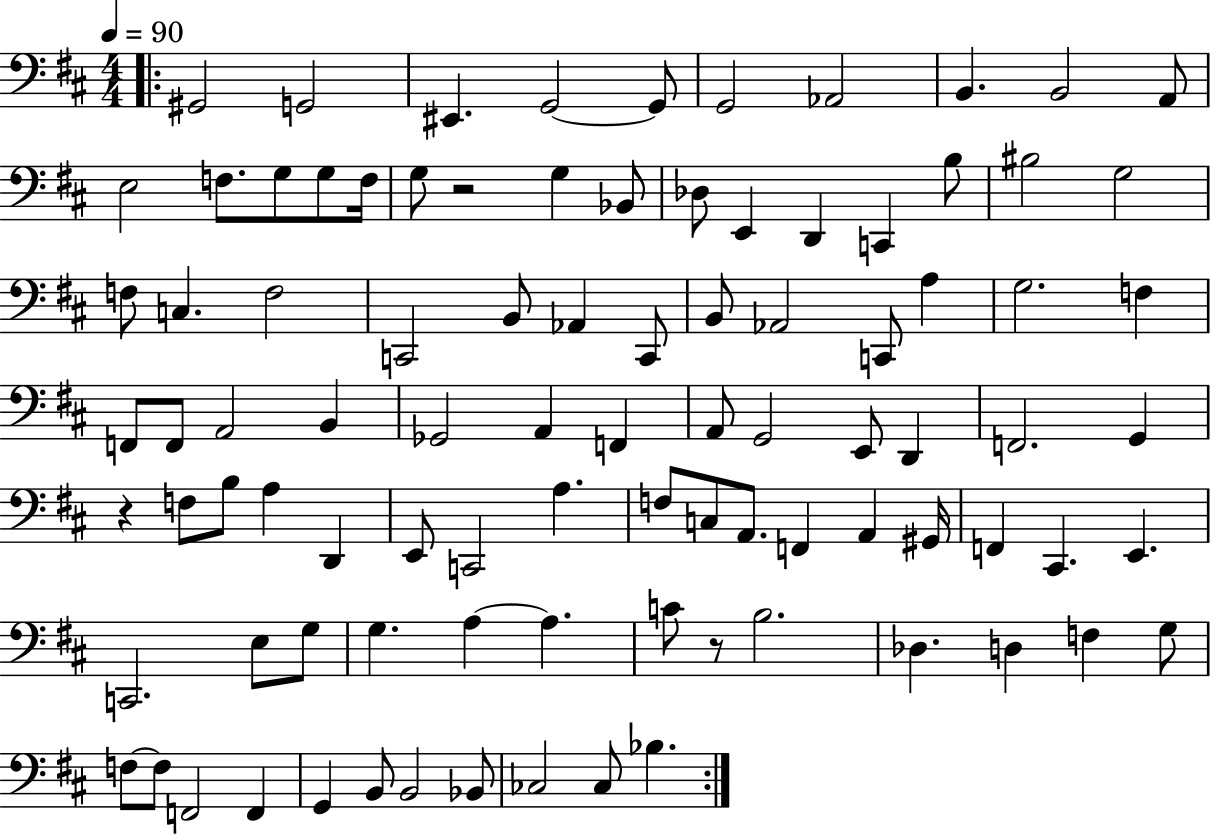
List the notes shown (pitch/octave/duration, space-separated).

G#2/h G2/h E#2/q. G2/h G2/e G2/h Ab2/h B2/q. B2/h A2/e E3/h F3/e. G3/e G3/e F3/s G3/e R/h G3/q Bb2/e Db3/e E2/q D2/q C2/q B3/e B#3/h G3/h F3/e C3/q. F3/h C2/h B2/e Ab2/q C2/e B2/e Ab2/h C2/e A3/q G3/h. F3/q F2/e F2/e A2/h B2/q Gb2/h A2/q F2/q A2/e G2/h E2/e D2/q F2/h. G2/q R/q F3/e B3/e A3/q D2/q E2/e C2/h A3/q. F3/e C3/e A2/e. F2/q A2/q G#2/s F2/q C#2/q. E2/q. C2/h. E3/e G3/e G3/q. A3/q A3/q. C4/e R/e B3/h. Db3/q. D3/q F3/q G3/e F3/e F3/e F2/h F2/q G2/q B2/e B2/h Bb2/e Cb3/h Cb3/e Bb3/q.